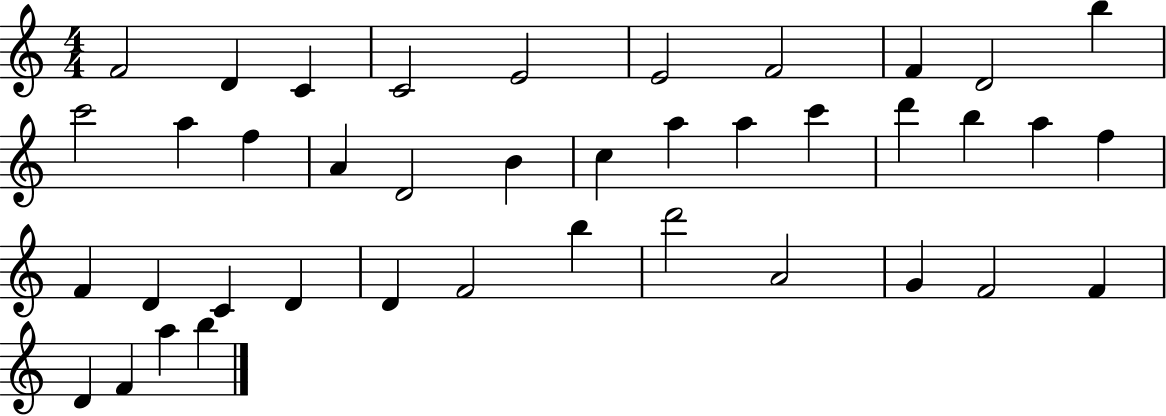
X:1
T:
M:4/4
L:1/8
K:C
F4 D2 C2 | C4 E4 | E4 F4 | F2 D4 b2 |
c'4 a2 f2 | A2 D4 B2 | c2 a2 a2 c'2 | d'2 b2 a2 f2 |
F2 D2 C2 D2 | D2 F4 b2 | d'4 A4 | G2 F4 F2 |
D2 F2 a2 b2 |]